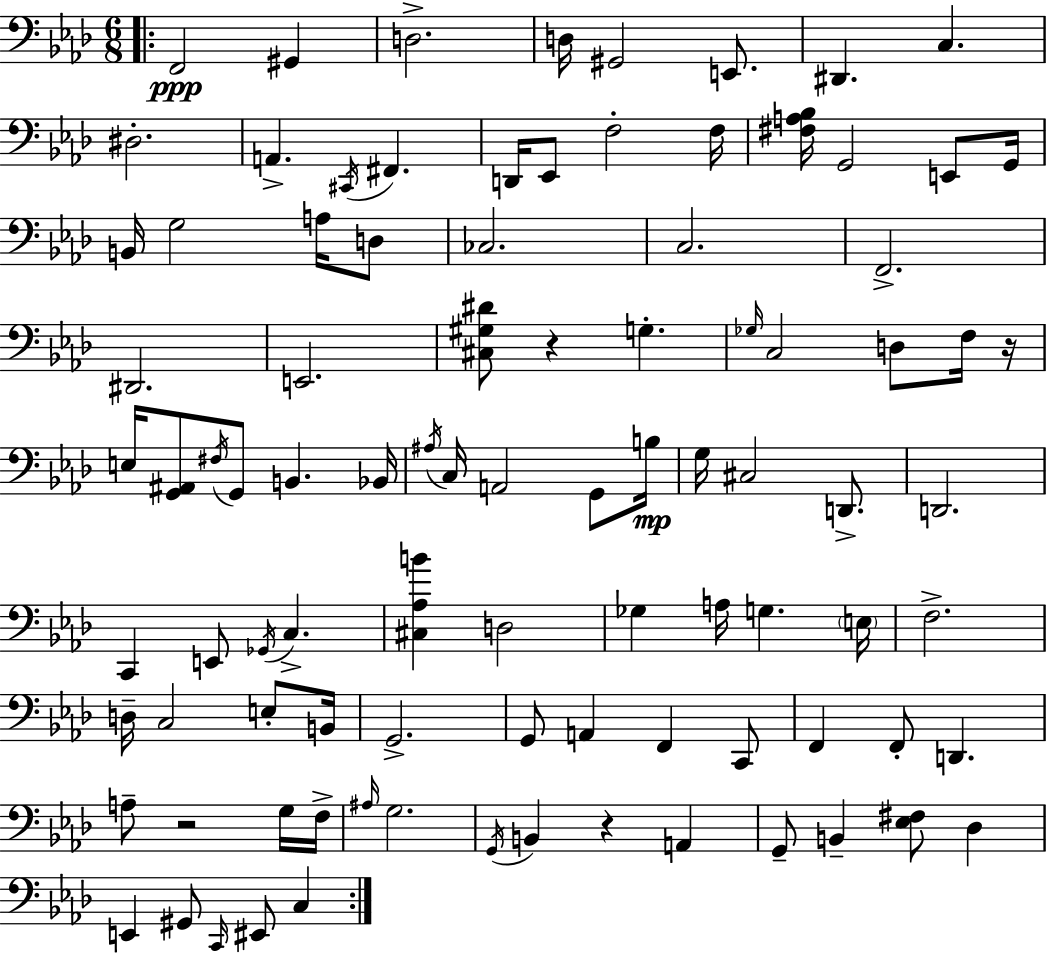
{
  \clef bass
  \numericTimeSignature
  \time 6/8
  \key f \minor
  \repeat volta 2 { \bar ".|:" f,2\ppp gis,4 | d2.-> | d16 gis,2 e,8. | dis,4. c4. | \break dis2.-. | a,4.-> \acciaccatura { cis,16 } fis,4. | d,16 ees,8 f2-. f16 | <fis a bes>16 g,2 e,8 g,16 | \break b,16 g2 a16 d8 | ces2. | c2. | f,2.-> | \break dis,2. | e,2. | <cis gis dis'>8 r4 g4.-. | \grace { ges16 } c2 d8 f16 r16 | \break e16 <g, ais,>8 \acciaccatura { fis16 } g,8 b,4. bes,16 | \acciaccatura { ais16 } c16 a,2 g,8 b16\mp | g16 cis2 d,8.-> | d,2. | \break c,4 e,8 \acciaccatura { ges,16 } c4.-> | <cis aes b'>4 d2 | ges4 a16 g4. \parenthesize e16 | f2.-> | \break d16-- c2 e8-. b,16 | g,2.-> | g,8 a,4 f,4 c,8 | f,4 f,8-. d,4. | \break a8-- r2 g16 f16-> | \grace { ais16 } g2. | \acciaccatura { g,16 } b,4 r4 a,4 | g,8-- b,4-- <ees fis>8 des4 | \break e,4 gis,8 \grace { c,16 } eis,8 c4 | }
}